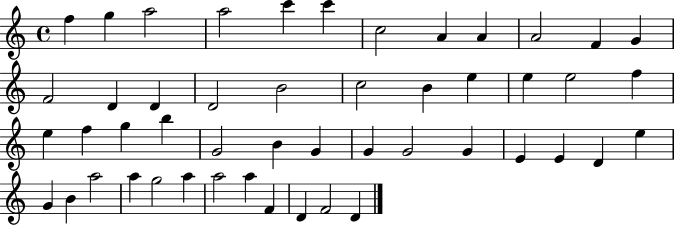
F5/q G5/q A5/h A5/h C6/q C6/q C5/h A4/q A4/q A4/h F4/q G4/q F4/h D4/q D4/q D4/h B4/h C5/h B4/q E5/q E5/q E5/h F5/q E5/q F5/q G5/q B5/q G4/h B4/q G4/q G4/q G4/h G4/q E4/q E4/q D4/q E5/q G4/q B4/q A5/h A5/q G5/h A5/q A5/h A5/q F4/q D4/q F4/h D4/q